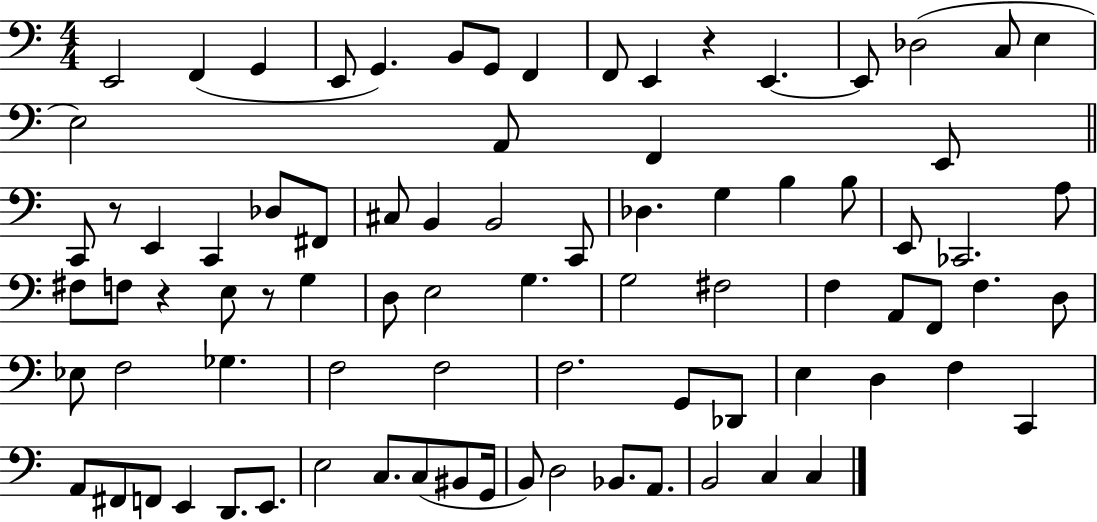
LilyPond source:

{
  \clef bass
  \numericTimeSignature
  \time 4/4
  \key c \major
  e,2 f,4( g,4 | e,8 g,4.) b,8 g,8 f,4 | f,8 e,4 r4 e,4.~ | e,8 des2( c8 e4 | \break e2) a,8 f,4 e,8 | \bar "||" \break \key c \major c,8 r8 e,4 c,4 des8 fis,8 | cis8 b,4 b,2 c,8 | des4. g4 b4 b8 | e,8 ces,2. a8 | \break fis8 f8 r4 e8 r8 g4 | d8 e2 g4. | g2 fis2 | f4 a,8 f,8 f4. d8 | \break ees8 f2 ges4. | f2 f2 | f2. g,8 des,8 | e4 d4 f4 c,4 | \break a,8 fis,8 f,8 e,4 d,8. e,8. | e2 c8. c8( bis,8 g,16 | b,8) d2 bes,8. a,8. | b,2 c4 c4 | \break \bar "|."
}